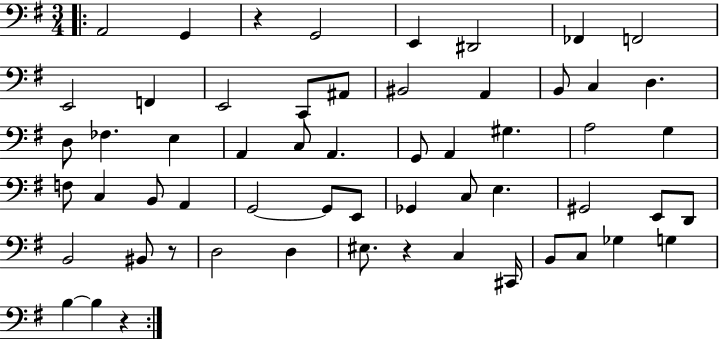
X:1
T:
M:3/4
L:1/8
K:G clef=bass
|: A,,4 G,,2 | z2 G,,4 | E,,2 ^D,,4 | _F,,2 =F,,4 |
E,,4 =F,,2 | E,,4 C,, ^A,, | ^B,,4 A,,2 | B,, C,2 D,3 |
D, _F,3 E,2 | A,,2 C, A,,3 | G,, A,,2 ^G,3 | A,4 G,2 |
=F, C,2 B,, A,,2 | G,,4- G,, E,, | _G,,2 C, E,3 | ^G,,4 E,, D,, |
B,,4 ^B,, z | D,4 D,2 | ^E,3/2 z2 C,2 ^C,,/2 | B,, C, _G,2 =G,2 |
B,2- B,2 z2 :|